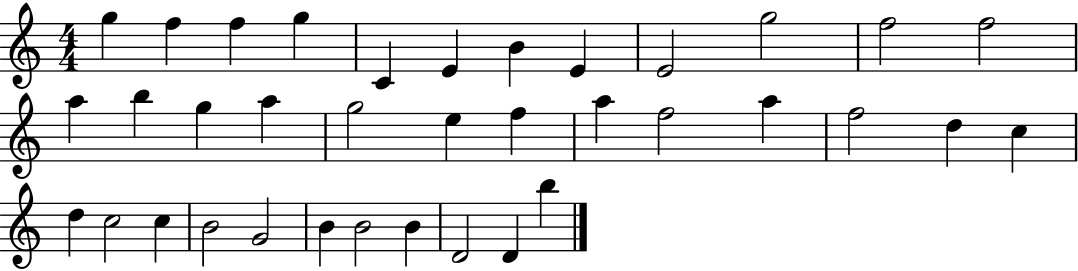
{
  \clef treble
  \numericTimeSignature
  \time 4/4
  \key c \major
  g''4 f''4 f''4 g''4 | c'4 e'4 b'4 e'4 | e'2 g''2 | f''2 f''2 | \break a''4 b''4 g''4 a''4 | g''2 e''4 f''4 | a''4 f''2 a''4 | f''2 d''4 c''4 | \break d''4 c''2 c''4 | b'2 g'2 | b'4 b'2 b'4 | d'2 d'4 b''4 | \break \bar "|."
}